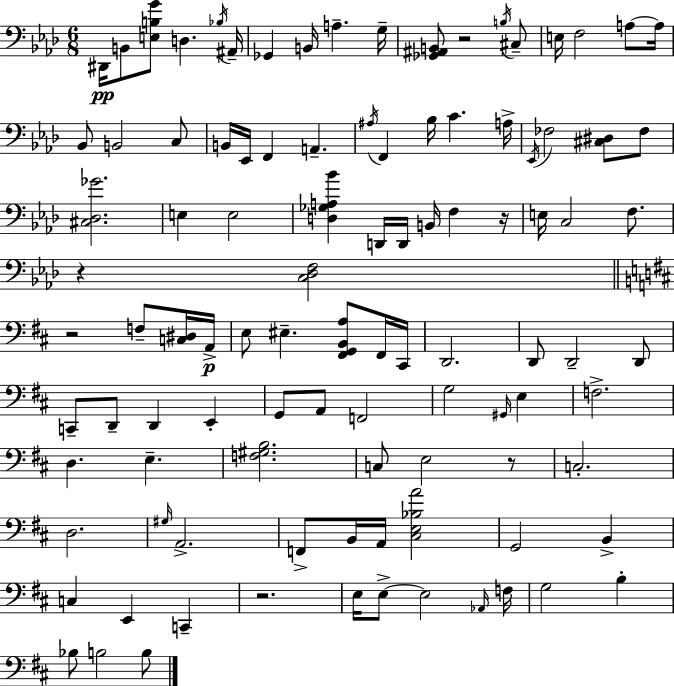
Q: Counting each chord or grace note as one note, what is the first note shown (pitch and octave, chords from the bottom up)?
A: D#2